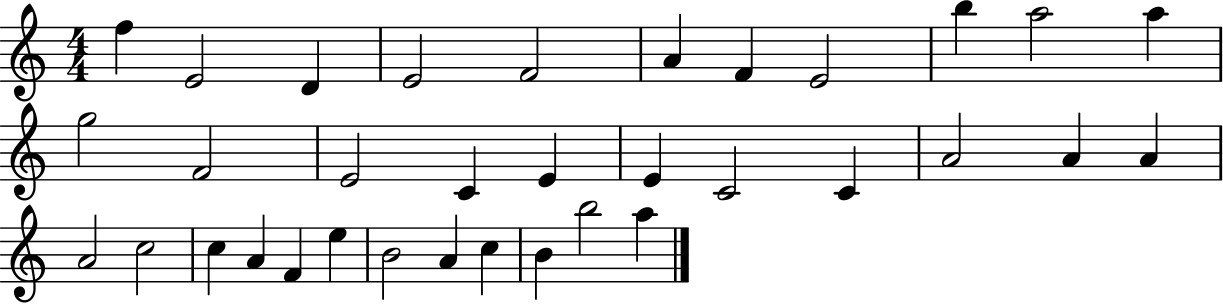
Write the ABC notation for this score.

X:1
T:
M:4/4
L:1/8
K:C
f2 E4 D2 | E4 F4 | A2 F2 E4 | b2 a4 a2 |
g4 F4 | E4 C2 E2 | E2 C4 C2 | A4 A2 A2 |
A4 c4 | c2 A2 F2 e2 | B4 A2 c2 | B2 b4 a2 |]